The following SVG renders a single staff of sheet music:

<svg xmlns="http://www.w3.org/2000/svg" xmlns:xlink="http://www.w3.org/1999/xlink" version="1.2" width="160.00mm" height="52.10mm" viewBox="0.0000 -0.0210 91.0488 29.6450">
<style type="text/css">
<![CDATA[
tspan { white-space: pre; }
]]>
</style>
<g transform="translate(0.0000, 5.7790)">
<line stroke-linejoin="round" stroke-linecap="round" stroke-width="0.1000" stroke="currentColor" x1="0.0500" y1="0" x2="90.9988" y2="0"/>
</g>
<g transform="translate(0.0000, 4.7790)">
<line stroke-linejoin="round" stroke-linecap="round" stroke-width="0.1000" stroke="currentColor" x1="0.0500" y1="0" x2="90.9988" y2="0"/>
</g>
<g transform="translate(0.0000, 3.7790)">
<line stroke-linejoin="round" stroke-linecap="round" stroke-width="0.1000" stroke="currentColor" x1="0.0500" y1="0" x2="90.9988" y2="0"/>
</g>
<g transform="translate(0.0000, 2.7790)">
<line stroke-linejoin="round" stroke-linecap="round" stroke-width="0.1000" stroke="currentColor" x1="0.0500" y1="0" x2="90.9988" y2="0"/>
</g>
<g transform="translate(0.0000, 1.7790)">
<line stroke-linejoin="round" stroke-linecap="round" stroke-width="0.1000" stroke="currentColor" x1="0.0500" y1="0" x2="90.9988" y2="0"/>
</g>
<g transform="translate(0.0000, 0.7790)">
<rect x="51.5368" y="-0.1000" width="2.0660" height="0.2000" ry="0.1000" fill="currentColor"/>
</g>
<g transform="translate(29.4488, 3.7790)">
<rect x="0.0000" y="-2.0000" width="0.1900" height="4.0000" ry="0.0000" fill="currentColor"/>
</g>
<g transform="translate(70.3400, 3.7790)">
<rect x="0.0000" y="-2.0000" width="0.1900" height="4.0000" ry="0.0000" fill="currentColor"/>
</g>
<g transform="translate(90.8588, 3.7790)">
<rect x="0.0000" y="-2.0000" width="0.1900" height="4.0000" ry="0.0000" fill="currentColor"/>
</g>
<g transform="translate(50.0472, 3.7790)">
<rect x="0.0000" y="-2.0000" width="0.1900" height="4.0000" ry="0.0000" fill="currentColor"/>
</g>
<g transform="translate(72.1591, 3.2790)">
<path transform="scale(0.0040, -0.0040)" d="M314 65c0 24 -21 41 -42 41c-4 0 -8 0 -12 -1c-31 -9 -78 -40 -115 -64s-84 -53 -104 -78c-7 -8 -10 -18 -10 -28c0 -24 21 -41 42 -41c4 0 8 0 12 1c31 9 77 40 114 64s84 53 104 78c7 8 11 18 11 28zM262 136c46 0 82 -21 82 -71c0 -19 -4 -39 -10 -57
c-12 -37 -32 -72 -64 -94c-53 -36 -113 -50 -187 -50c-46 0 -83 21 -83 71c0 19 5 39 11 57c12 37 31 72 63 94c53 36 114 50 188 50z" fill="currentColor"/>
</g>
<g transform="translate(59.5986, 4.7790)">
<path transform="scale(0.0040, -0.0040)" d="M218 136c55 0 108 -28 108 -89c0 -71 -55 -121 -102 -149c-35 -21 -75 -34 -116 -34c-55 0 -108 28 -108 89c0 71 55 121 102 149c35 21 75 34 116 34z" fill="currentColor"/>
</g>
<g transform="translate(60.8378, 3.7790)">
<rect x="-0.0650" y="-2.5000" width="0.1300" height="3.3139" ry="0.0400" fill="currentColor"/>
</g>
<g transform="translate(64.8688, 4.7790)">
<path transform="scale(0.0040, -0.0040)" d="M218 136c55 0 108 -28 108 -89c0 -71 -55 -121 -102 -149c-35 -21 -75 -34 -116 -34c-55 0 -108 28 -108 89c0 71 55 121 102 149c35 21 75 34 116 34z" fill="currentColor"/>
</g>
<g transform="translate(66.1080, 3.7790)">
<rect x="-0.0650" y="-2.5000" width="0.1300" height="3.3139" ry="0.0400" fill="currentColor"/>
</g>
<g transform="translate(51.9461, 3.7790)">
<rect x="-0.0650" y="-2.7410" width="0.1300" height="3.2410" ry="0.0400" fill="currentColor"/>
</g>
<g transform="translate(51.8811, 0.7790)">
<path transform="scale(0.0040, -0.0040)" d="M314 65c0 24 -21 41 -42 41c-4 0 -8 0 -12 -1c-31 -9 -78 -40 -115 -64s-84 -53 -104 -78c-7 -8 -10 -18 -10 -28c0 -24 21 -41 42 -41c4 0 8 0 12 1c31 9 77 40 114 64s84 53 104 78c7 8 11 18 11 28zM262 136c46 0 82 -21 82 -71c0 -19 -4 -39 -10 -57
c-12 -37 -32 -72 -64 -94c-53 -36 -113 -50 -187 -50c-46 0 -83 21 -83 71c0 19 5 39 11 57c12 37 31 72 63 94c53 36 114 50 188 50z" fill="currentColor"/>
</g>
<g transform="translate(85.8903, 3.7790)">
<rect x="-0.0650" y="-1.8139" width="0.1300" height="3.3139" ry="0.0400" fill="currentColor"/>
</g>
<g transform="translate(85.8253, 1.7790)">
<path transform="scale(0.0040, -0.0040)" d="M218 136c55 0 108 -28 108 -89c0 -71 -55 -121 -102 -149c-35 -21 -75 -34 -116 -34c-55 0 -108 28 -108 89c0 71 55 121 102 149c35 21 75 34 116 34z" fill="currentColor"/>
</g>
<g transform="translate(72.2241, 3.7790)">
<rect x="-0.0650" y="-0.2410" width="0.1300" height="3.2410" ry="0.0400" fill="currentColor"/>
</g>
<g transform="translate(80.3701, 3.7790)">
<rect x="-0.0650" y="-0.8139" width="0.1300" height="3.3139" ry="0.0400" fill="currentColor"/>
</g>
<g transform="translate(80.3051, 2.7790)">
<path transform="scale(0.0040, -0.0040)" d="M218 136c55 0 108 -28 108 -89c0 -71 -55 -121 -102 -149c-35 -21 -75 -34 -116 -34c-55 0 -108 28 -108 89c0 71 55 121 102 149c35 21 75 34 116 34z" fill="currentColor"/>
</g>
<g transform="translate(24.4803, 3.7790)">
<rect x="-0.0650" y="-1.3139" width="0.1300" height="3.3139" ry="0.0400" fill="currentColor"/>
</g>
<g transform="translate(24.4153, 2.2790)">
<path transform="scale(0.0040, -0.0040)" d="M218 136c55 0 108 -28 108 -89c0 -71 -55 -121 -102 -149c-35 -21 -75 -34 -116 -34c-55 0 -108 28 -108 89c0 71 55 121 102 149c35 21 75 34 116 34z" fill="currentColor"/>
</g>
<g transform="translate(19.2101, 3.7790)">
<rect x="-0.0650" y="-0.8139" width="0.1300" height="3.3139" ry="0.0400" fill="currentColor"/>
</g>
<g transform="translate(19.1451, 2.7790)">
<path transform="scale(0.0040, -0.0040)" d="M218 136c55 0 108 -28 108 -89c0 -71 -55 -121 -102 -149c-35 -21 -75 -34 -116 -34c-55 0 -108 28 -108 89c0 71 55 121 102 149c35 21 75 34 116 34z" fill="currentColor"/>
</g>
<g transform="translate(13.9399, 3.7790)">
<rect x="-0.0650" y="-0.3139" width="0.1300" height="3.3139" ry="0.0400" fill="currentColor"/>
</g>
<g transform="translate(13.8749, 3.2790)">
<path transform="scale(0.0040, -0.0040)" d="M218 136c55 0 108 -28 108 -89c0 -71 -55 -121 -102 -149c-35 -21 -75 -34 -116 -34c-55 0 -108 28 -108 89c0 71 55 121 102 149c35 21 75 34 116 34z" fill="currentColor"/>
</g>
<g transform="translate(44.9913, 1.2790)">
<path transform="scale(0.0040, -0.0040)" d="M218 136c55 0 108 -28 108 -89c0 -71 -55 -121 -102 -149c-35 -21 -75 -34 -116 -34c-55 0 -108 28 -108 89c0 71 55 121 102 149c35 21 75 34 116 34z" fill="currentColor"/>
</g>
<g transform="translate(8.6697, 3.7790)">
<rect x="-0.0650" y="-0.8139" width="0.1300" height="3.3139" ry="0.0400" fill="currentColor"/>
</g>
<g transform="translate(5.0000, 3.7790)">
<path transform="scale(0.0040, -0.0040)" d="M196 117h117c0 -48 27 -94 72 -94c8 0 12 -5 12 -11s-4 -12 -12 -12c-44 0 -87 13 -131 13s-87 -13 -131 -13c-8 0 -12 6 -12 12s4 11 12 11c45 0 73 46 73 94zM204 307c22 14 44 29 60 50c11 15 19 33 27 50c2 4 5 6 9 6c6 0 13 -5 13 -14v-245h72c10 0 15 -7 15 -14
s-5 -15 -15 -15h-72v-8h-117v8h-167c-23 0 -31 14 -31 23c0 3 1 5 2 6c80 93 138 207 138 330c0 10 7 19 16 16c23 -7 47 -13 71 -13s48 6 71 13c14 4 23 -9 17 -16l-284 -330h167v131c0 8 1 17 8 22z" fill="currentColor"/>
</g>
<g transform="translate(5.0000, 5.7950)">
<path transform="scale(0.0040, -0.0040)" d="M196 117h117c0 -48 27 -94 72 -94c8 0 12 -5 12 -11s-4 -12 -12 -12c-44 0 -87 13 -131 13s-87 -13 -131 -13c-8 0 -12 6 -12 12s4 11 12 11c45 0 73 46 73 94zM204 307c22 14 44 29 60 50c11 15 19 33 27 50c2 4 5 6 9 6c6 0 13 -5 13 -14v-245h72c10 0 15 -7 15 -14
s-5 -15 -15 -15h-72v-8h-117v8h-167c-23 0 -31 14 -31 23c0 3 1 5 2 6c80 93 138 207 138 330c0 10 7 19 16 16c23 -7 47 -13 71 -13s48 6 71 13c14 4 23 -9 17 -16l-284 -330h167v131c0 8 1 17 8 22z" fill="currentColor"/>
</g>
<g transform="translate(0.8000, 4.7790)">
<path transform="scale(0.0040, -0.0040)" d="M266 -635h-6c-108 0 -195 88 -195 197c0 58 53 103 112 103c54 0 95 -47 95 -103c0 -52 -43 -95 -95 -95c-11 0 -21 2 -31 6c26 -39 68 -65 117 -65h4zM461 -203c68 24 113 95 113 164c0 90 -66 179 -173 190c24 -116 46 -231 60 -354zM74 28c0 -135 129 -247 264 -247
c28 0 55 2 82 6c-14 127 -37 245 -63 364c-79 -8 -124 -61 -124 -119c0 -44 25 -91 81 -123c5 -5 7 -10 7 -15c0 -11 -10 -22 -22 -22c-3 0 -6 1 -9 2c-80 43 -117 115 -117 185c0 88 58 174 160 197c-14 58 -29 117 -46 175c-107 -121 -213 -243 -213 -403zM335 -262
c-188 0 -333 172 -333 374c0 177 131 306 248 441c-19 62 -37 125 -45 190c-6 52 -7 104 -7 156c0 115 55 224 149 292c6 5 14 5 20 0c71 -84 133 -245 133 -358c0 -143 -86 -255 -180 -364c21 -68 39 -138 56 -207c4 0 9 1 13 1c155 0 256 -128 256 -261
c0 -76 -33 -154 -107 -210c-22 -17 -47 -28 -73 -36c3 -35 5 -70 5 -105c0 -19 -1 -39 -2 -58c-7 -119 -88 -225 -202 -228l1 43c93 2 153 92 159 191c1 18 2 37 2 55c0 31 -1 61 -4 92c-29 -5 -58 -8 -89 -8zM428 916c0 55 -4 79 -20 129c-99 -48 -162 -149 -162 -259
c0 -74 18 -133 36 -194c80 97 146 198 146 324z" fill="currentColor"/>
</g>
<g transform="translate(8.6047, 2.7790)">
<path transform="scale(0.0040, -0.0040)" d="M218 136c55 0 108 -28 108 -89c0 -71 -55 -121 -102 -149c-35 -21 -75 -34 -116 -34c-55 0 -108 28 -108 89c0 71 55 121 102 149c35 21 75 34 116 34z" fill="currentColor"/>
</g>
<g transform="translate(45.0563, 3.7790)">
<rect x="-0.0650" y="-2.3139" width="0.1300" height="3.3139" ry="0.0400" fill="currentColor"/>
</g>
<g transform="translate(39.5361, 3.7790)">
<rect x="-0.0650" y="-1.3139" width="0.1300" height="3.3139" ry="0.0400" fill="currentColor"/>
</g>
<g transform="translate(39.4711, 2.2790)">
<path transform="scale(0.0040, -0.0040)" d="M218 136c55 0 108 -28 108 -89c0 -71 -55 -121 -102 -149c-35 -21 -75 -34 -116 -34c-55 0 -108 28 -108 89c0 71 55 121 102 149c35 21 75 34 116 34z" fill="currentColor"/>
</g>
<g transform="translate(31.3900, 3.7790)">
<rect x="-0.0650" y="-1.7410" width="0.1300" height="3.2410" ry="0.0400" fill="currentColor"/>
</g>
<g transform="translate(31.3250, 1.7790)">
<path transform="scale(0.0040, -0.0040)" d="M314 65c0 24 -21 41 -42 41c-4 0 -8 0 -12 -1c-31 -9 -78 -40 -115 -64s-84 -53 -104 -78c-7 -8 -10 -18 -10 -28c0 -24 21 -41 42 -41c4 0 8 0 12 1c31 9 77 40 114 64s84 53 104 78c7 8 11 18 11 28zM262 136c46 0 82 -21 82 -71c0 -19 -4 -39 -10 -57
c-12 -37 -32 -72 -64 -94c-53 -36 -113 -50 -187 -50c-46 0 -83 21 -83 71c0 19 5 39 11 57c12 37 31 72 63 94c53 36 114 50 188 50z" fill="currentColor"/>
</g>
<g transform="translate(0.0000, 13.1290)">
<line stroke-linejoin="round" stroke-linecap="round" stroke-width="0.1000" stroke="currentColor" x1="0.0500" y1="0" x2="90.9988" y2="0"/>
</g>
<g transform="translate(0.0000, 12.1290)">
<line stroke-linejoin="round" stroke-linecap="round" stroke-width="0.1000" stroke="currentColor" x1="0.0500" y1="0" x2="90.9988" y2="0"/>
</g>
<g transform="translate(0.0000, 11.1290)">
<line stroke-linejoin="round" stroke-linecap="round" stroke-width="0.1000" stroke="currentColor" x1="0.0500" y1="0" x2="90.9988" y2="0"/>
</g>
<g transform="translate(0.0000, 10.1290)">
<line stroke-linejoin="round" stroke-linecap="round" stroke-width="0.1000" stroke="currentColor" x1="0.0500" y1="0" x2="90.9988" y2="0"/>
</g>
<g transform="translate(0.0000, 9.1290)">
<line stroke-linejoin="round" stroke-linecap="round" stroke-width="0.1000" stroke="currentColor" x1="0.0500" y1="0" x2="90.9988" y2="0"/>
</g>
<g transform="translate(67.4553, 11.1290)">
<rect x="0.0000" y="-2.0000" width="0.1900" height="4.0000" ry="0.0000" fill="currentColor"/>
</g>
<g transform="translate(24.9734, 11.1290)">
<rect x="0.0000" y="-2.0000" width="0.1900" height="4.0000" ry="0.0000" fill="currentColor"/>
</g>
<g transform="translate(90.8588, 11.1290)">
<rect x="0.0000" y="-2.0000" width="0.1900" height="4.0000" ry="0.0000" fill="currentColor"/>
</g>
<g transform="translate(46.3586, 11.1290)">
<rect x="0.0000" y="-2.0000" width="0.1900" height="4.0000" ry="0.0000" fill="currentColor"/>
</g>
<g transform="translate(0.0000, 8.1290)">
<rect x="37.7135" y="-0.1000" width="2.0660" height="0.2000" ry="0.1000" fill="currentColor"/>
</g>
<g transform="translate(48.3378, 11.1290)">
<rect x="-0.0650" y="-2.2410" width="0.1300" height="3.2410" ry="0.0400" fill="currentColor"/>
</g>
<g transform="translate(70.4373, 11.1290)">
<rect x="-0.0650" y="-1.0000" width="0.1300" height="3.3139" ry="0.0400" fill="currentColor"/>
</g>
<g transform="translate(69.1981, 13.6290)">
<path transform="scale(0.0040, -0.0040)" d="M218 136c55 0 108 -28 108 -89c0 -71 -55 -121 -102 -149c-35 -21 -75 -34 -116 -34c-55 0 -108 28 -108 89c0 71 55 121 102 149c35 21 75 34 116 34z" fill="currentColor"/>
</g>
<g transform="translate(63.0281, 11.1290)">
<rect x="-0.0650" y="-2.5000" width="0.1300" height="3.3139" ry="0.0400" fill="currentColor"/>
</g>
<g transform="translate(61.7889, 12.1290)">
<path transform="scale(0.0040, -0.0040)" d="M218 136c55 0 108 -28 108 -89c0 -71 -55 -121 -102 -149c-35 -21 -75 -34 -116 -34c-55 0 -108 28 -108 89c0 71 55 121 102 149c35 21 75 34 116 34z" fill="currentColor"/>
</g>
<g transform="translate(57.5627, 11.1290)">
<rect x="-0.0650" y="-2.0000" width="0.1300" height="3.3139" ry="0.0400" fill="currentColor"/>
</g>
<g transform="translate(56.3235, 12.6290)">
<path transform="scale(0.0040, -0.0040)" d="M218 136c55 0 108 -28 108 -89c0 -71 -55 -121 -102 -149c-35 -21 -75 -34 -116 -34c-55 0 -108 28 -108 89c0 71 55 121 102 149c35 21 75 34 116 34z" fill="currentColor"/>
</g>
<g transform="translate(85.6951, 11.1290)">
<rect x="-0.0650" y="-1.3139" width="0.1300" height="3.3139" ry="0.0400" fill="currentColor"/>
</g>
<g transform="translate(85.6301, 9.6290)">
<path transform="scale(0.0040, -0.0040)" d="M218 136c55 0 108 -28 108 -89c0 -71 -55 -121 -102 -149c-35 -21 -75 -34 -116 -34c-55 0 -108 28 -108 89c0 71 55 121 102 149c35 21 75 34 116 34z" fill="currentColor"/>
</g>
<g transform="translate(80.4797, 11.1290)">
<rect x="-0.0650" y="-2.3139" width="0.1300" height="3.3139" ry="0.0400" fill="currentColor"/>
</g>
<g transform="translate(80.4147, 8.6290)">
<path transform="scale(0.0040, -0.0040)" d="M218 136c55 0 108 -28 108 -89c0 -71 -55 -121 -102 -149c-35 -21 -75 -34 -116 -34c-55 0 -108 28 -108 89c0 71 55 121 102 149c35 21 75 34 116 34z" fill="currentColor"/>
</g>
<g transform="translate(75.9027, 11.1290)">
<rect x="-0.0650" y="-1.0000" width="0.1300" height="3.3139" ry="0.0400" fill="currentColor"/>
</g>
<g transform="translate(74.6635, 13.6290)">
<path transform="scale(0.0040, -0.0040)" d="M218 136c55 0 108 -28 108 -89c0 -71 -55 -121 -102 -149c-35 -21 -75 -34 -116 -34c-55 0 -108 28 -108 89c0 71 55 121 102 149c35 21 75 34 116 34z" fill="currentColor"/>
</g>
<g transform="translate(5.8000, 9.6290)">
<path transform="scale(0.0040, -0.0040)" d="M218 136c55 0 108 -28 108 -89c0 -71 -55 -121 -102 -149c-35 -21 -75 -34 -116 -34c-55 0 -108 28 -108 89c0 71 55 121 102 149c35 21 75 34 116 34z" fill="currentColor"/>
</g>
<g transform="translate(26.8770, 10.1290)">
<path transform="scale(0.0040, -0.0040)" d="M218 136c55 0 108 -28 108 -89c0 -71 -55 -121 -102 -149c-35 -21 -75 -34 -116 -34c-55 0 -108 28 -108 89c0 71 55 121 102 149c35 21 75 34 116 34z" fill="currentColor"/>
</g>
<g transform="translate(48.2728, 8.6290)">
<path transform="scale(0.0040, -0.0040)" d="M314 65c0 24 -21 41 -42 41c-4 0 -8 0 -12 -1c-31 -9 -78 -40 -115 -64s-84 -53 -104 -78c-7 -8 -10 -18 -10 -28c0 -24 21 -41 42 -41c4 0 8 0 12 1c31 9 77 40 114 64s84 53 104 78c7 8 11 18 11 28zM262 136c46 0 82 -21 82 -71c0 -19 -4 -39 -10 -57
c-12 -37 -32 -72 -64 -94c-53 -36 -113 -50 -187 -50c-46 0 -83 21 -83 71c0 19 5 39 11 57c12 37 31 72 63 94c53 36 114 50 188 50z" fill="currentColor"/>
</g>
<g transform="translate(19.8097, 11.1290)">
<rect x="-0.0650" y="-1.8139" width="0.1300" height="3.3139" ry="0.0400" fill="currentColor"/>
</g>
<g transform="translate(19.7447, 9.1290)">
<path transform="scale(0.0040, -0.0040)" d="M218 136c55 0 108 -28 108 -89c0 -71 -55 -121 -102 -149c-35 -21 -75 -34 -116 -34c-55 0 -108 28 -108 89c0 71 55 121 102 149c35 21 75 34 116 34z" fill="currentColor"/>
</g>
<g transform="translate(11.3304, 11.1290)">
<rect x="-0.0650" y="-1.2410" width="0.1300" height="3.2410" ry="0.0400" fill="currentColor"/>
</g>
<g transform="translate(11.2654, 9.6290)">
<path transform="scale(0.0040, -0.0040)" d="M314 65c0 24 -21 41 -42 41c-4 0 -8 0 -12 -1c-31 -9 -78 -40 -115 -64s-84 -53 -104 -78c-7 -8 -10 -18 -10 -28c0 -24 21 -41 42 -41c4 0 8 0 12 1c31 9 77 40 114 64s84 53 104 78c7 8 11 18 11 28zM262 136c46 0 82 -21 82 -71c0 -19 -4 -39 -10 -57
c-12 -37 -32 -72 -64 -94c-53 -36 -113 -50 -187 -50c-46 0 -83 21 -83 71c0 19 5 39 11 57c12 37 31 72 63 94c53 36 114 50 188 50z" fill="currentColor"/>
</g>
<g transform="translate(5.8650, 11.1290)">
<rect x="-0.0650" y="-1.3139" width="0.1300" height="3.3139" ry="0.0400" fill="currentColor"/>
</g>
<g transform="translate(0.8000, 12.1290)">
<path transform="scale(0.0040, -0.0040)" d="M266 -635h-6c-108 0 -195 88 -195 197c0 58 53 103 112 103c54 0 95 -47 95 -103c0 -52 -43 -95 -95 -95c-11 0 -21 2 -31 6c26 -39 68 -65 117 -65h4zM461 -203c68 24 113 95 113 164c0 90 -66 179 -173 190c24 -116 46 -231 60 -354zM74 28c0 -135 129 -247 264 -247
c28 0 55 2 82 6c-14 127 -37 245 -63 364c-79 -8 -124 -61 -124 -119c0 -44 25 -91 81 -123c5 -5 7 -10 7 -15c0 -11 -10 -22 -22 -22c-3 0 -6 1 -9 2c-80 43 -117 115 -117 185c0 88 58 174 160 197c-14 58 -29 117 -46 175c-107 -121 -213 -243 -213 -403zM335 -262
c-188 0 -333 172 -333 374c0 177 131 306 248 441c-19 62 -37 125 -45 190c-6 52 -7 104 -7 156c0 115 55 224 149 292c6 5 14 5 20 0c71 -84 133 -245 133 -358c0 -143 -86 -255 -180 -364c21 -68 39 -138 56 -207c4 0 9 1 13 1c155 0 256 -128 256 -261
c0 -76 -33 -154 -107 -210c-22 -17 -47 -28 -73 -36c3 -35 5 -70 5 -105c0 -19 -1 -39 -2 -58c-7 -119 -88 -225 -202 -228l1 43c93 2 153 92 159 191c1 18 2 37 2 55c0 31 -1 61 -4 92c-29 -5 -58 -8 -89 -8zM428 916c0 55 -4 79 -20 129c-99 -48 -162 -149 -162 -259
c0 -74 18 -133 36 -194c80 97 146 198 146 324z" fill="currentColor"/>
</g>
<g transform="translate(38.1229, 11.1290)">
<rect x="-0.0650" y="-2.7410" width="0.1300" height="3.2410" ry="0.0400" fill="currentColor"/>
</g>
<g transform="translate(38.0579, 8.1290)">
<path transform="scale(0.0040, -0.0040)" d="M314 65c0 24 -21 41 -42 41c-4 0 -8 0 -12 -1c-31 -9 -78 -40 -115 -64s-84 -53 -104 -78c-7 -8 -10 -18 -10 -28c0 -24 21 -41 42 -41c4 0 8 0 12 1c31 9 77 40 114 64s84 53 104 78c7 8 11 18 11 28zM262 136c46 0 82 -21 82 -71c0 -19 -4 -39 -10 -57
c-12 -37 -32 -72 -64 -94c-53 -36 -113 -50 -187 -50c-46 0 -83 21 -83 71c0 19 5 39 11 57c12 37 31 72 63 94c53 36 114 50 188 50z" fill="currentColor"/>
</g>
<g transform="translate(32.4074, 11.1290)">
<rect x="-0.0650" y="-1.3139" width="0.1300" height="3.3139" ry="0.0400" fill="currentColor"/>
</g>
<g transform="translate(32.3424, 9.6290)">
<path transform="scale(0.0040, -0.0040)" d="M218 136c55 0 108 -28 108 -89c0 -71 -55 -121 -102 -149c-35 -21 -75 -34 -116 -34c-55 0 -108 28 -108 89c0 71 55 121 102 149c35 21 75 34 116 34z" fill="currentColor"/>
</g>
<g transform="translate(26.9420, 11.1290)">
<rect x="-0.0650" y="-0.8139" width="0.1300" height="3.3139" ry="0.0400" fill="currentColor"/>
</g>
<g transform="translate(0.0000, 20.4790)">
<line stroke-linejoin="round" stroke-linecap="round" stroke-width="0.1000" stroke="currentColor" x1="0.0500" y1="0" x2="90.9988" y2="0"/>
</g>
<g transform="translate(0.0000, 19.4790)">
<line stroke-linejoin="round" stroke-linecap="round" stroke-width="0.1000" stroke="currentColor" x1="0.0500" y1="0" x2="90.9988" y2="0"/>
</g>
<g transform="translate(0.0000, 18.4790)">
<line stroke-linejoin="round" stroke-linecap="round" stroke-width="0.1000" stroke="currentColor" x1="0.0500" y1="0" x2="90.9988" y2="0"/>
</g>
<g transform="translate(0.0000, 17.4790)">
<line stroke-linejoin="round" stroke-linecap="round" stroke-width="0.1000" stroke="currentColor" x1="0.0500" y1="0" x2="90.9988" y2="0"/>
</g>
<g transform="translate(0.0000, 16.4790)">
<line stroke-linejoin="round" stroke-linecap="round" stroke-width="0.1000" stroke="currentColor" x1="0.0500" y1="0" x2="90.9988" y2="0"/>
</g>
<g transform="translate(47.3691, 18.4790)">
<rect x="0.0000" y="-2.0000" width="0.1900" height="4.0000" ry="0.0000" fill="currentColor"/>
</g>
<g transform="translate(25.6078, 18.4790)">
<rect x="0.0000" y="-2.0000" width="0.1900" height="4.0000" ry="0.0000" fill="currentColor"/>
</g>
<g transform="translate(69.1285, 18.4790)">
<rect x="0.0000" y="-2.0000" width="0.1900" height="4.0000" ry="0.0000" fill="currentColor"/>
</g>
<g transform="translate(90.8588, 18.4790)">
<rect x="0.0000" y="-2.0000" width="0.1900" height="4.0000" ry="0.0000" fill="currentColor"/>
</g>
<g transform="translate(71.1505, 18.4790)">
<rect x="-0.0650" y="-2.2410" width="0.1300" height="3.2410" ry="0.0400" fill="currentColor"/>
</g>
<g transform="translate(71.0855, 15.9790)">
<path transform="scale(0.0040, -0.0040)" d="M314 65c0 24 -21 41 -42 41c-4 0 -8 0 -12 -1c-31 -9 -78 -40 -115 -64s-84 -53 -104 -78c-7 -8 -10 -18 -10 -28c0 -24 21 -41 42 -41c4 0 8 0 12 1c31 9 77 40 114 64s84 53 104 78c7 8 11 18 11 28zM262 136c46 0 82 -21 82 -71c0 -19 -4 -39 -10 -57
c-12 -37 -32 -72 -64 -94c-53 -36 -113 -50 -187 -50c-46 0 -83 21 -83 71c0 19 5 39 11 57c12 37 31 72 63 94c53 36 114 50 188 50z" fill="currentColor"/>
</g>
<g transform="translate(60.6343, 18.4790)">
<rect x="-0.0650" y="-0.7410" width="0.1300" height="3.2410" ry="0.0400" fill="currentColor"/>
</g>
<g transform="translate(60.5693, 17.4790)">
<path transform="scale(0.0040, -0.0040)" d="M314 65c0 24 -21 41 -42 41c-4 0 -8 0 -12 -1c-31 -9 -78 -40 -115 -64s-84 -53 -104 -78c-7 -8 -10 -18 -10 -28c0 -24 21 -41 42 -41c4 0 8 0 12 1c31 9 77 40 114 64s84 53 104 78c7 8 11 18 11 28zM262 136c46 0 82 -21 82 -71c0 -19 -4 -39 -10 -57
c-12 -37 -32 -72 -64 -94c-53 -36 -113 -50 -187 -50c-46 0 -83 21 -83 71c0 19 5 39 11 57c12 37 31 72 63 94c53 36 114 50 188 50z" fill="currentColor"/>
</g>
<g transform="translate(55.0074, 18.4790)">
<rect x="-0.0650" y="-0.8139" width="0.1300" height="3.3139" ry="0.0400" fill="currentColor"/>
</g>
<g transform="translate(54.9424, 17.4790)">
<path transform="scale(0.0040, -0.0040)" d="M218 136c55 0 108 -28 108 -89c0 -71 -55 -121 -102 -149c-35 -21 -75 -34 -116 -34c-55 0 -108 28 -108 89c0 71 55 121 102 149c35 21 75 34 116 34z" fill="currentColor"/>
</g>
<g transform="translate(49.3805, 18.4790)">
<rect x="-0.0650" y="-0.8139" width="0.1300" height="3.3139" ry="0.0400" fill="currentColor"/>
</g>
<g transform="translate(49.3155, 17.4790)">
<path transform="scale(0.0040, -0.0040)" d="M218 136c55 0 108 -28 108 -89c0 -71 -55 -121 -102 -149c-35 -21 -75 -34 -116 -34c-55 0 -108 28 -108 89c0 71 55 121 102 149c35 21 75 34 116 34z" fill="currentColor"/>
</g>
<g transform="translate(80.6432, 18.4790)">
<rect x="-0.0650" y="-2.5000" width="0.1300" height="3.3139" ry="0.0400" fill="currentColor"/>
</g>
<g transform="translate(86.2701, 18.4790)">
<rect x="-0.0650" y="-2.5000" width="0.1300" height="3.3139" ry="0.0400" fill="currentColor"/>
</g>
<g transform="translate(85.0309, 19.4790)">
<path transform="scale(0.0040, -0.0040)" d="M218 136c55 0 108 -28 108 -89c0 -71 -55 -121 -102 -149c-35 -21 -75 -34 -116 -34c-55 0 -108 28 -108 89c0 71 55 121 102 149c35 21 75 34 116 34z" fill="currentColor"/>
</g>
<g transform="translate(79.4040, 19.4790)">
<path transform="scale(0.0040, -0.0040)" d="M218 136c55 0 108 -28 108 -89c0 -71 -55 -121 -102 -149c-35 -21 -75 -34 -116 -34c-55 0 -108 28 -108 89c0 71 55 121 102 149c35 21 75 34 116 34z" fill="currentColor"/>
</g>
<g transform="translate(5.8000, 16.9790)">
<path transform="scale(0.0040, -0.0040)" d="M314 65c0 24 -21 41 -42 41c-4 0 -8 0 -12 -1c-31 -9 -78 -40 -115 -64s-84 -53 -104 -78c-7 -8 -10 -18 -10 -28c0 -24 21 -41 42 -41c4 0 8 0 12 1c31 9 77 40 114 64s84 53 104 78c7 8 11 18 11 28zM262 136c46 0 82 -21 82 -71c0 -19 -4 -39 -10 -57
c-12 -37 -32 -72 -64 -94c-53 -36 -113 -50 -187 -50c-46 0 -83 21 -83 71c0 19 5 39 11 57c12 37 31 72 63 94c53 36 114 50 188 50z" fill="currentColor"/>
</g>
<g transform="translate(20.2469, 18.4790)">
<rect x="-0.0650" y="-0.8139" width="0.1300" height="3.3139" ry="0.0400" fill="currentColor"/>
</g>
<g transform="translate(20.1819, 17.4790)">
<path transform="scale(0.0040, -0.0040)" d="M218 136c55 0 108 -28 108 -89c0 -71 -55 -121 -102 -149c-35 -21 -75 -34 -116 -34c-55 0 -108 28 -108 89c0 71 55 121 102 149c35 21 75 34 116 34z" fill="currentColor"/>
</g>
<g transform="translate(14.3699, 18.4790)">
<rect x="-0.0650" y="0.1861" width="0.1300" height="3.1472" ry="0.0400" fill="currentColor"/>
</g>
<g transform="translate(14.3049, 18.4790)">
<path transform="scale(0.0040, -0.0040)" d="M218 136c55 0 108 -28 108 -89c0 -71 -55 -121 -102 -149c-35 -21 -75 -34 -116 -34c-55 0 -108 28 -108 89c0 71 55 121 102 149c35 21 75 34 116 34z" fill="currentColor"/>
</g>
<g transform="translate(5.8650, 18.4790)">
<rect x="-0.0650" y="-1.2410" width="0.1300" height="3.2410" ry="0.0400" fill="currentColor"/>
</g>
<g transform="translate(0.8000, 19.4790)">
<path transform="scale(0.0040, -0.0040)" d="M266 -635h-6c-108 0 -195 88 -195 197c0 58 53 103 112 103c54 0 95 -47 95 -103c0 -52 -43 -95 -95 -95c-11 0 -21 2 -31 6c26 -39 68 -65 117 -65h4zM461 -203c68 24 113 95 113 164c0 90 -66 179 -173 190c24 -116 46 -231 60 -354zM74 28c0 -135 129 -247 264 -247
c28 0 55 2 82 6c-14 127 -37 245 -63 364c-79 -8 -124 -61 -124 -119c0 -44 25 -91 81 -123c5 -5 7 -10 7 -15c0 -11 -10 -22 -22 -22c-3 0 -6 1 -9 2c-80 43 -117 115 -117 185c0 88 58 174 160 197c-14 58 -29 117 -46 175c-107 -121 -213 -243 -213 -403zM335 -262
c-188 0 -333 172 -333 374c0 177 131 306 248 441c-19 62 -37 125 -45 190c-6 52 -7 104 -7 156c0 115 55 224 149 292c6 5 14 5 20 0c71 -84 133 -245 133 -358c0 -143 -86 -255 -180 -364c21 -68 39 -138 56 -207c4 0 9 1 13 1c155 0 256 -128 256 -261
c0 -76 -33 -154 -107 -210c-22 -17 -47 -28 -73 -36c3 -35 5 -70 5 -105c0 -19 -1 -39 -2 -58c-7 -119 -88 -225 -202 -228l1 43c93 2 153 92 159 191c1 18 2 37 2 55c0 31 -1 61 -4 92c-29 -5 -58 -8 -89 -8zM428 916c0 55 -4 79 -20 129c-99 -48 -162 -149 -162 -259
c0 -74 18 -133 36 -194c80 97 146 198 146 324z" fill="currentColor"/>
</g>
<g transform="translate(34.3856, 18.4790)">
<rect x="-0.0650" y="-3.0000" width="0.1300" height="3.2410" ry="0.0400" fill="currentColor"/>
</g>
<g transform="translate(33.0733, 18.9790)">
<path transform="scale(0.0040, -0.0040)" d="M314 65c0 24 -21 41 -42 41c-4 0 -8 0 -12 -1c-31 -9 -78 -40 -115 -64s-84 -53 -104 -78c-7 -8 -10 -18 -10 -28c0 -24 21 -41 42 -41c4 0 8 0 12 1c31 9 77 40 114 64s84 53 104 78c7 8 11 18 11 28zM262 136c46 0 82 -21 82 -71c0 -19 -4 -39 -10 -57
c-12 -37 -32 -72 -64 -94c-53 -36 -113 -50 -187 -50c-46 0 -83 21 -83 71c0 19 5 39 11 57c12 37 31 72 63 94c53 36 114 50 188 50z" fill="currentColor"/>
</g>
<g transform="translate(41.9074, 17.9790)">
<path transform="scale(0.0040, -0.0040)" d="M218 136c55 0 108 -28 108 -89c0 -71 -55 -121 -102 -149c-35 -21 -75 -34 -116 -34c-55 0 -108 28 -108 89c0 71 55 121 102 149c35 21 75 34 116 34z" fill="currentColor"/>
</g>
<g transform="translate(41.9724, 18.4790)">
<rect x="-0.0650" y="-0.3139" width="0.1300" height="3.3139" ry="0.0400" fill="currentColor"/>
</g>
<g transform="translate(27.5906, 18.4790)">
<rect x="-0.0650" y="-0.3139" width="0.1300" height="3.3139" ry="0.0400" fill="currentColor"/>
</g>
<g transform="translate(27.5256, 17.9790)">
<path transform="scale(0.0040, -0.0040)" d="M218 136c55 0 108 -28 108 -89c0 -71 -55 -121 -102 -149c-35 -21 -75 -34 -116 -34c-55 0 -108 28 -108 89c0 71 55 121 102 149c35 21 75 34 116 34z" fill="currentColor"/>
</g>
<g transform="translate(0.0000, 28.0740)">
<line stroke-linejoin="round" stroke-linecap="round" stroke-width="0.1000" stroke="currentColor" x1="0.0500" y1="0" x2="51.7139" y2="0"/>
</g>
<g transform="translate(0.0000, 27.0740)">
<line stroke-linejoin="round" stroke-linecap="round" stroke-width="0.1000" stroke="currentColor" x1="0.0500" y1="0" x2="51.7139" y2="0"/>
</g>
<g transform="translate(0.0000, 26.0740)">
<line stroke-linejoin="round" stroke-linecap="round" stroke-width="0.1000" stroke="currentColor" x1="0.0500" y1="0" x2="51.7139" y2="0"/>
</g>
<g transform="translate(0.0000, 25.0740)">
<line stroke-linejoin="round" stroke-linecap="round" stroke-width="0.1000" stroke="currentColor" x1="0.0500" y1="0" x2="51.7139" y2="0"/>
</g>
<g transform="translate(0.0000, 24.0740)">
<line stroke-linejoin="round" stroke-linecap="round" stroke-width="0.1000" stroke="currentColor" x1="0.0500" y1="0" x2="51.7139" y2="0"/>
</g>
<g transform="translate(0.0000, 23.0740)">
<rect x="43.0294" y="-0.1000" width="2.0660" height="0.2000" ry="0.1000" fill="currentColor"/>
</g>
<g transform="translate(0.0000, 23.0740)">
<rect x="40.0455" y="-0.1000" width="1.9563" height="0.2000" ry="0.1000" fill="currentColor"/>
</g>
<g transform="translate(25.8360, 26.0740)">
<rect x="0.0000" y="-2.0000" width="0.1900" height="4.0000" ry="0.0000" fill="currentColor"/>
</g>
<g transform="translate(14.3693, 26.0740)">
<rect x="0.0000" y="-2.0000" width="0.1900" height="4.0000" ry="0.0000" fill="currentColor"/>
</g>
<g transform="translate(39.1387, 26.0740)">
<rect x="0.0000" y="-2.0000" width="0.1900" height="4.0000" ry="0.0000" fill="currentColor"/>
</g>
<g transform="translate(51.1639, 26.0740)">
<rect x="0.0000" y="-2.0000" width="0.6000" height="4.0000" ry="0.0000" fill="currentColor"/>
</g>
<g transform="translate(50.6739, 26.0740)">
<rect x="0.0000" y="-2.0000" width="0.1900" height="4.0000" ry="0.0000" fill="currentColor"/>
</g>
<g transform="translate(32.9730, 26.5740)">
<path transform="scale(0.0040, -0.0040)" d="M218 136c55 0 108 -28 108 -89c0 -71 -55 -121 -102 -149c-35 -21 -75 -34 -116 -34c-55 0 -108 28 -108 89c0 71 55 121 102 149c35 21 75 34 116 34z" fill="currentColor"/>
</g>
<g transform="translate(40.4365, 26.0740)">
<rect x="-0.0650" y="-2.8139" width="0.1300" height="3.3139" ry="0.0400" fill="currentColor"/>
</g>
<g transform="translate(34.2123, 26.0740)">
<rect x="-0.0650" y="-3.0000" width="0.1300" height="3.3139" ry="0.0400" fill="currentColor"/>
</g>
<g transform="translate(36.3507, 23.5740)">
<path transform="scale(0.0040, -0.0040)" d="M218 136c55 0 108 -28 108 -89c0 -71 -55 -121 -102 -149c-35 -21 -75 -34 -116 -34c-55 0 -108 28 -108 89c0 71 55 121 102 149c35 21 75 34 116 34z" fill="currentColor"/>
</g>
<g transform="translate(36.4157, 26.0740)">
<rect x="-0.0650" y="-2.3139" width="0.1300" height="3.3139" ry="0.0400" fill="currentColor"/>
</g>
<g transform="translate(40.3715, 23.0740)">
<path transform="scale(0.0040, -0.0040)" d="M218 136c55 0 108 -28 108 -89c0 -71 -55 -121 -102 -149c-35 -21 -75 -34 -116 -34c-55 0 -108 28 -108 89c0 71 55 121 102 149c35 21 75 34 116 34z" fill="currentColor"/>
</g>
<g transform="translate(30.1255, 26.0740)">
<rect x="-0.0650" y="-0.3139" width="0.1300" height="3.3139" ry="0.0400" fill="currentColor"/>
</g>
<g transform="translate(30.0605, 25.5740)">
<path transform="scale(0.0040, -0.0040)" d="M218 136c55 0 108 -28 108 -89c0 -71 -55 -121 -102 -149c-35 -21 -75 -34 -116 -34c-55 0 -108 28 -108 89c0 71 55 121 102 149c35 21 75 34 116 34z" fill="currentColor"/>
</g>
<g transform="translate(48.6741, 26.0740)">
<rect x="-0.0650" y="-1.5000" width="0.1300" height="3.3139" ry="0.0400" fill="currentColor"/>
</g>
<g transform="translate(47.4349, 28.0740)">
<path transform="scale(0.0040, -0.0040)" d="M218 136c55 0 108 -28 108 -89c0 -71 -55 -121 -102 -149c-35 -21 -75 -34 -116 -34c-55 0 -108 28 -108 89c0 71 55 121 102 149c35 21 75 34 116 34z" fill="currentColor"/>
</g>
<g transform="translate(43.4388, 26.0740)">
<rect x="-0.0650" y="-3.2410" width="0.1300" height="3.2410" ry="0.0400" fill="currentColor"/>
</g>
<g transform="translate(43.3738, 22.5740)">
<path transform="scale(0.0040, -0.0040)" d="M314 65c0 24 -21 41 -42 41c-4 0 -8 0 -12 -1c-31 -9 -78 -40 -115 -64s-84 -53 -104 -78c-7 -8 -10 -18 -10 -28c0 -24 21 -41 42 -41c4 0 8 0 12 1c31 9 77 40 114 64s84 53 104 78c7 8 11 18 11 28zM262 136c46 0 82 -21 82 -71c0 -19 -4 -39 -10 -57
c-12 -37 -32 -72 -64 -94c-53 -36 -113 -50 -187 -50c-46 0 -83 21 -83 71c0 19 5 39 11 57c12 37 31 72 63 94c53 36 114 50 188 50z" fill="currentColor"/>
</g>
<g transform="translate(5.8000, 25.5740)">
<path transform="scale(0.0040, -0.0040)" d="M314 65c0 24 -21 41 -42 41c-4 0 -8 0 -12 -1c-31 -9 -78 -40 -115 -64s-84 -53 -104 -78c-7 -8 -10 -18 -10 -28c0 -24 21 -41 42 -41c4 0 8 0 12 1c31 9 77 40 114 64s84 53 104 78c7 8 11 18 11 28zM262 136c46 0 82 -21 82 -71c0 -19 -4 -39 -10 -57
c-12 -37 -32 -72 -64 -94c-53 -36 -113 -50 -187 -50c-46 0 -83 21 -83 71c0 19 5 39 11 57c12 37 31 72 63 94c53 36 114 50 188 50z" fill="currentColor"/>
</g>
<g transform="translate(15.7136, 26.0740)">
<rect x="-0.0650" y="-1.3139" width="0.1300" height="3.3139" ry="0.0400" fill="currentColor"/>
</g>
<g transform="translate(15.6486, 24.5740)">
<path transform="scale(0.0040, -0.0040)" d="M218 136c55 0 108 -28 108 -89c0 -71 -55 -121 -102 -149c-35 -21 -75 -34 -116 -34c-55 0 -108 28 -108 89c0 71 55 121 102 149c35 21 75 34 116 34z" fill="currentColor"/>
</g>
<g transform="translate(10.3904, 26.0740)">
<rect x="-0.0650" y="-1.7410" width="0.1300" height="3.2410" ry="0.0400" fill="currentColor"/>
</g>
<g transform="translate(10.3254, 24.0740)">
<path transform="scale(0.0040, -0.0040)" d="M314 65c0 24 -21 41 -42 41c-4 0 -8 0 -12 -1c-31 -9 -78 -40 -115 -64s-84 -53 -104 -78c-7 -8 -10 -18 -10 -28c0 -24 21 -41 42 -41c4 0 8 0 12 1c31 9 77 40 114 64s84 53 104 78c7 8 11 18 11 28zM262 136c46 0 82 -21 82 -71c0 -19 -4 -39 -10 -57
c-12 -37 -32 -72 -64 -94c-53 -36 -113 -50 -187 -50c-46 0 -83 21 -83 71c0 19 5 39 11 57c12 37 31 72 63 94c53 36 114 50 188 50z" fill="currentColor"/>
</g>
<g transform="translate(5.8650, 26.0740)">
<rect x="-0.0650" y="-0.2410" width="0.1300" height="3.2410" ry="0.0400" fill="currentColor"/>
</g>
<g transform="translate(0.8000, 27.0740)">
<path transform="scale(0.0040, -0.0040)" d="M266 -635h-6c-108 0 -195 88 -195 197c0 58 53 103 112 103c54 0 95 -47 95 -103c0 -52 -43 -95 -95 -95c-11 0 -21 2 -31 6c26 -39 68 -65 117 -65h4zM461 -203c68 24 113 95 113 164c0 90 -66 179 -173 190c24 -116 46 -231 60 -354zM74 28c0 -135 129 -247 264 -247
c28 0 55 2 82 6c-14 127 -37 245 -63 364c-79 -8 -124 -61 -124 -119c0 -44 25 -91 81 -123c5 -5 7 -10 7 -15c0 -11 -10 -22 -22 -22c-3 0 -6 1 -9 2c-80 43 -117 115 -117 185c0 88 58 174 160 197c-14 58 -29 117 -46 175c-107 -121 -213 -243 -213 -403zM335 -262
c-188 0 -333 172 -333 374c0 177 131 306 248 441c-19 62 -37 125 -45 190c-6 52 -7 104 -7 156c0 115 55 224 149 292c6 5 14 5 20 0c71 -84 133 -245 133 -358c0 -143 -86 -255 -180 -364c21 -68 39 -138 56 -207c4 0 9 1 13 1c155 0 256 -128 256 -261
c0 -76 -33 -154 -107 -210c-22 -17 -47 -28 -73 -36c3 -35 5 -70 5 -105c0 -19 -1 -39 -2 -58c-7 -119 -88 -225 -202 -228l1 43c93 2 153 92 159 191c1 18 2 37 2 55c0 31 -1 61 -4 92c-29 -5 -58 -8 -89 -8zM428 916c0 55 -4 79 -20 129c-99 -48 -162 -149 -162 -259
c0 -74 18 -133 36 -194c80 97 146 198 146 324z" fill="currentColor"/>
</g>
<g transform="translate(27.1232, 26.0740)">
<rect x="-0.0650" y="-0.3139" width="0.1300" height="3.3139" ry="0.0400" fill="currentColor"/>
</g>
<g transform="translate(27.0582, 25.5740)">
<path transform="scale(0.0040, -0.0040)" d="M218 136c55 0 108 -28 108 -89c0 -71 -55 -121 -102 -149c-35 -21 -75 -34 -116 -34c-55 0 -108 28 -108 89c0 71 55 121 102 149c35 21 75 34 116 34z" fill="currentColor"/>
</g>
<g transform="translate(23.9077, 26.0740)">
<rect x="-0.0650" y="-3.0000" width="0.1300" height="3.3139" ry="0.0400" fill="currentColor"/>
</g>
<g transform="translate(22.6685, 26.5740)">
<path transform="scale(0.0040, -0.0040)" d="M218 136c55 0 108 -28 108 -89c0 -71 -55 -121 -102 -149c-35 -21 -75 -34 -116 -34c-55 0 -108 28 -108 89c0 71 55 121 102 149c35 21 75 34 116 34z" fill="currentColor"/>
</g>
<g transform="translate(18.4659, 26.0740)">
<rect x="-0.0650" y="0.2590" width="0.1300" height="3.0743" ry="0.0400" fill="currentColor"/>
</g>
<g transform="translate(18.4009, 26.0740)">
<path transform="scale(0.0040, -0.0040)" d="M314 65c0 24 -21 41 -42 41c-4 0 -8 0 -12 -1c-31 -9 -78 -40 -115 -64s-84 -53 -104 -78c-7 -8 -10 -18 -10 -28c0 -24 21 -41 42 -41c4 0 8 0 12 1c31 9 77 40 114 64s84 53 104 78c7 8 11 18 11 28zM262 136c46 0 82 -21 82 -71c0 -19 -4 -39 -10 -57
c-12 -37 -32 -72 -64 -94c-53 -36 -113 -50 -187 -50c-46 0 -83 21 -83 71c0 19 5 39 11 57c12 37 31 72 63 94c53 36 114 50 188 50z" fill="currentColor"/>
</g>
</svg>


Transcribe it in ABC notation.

X:1
T:
M:4/4
L:1/8
K:C
d2 c2 d2 e2 | f4 e2 g2 | a4 G2 G2 | c4 d2 f2 |
e2 e4 f2 | d2 e2 a4 | g4 F2 G2 | D2 D2 g2 e2 |
e4 B2 d2 | c2 A4 c2 | d2 d2 d4 | g4 G2 G2 |
c4 f4 | e2 B4 A2 | c2 c2 A2 g2 | a2 b4 E2 |]